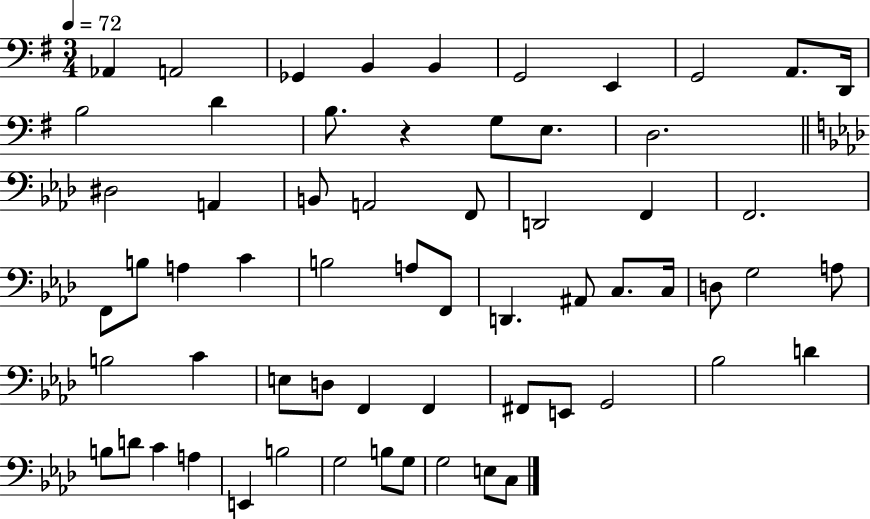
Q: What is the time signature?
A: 3/4